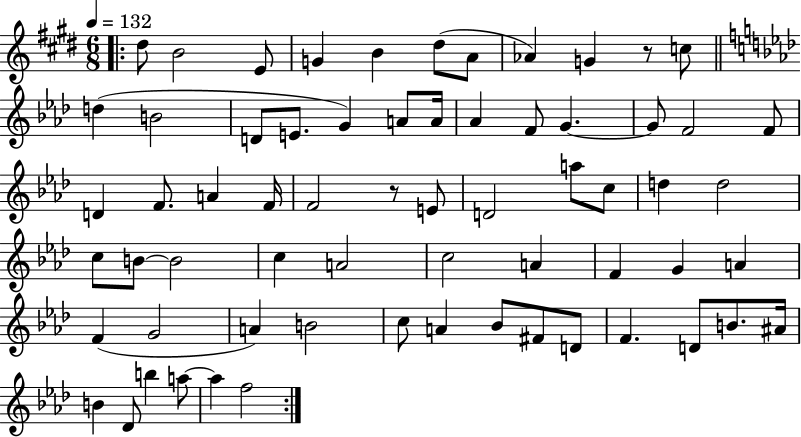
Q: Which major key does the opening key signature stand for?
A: E major